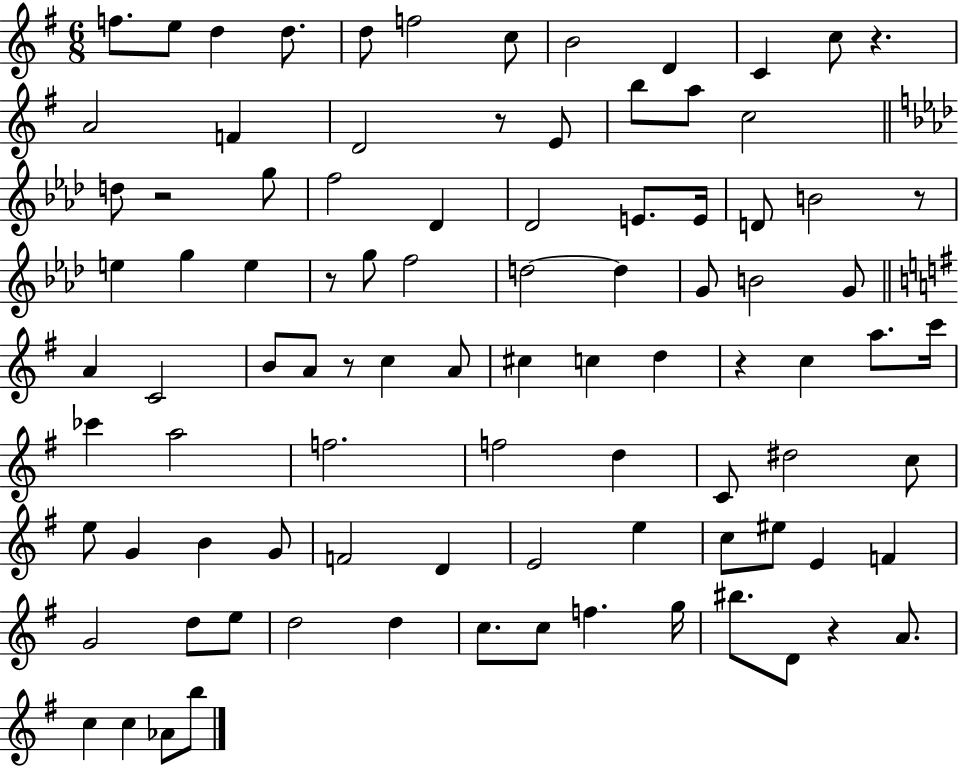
X:1
T:
M:6/8
L:1/8
K:G
=f3/2 e d2 d3/2 | d =f4 c | B4 D2 | C2 c z3 |
A4 =F2 | D4 z E | b a c4 ||
K:Ab
=d z4 g | f4 D2 | D4 =E3/2 =E/2 | =D =B4 z |
=e2 g2 =e2 | z g f4 | =d4- =d2 | G =B4 G ||
K:G
A2 C4 | B A z c2 A | ^c2 =c2 d2 | z2 c2 a3/2 c'/2 |
_c'2 a4 | =f6 | =f4 d2 | C ^d4 c |
e G2 B2 G | =F4 D2 | E4 e2 | c ^e =E2 =F2 |
G4 d e | d4 d2 | c3/2 c =f3 g/2 | ^b3/2 D z2 A3/2 |
c2 c2 _A b |]